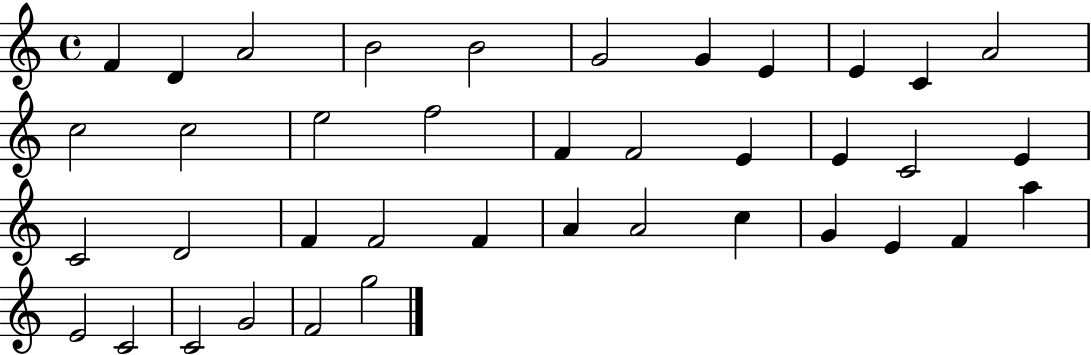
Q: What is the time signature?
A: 4/4